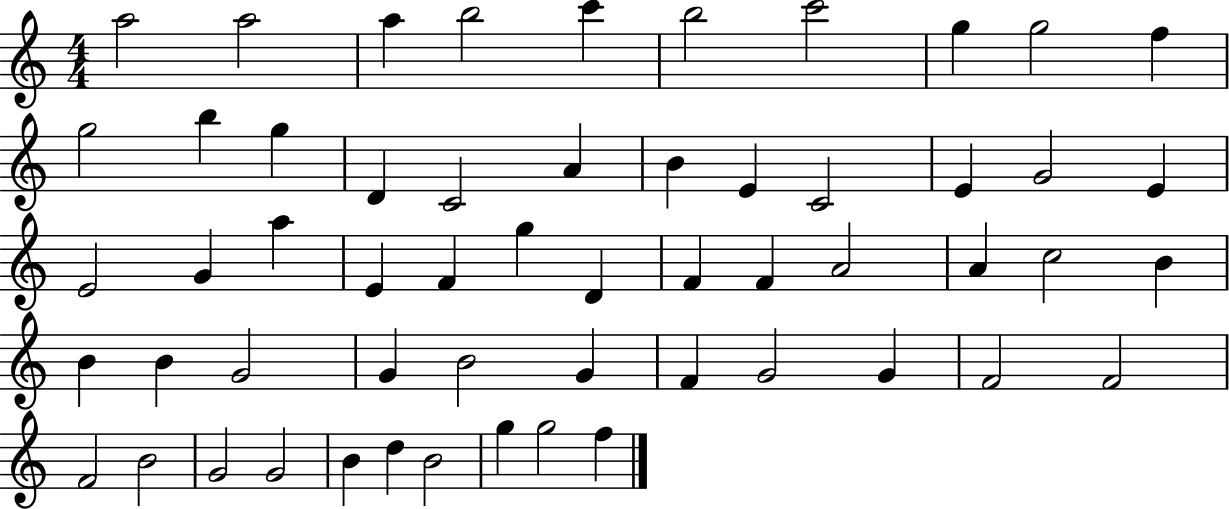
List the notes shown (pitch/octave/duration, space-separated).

A5/h A5/h A5/q B5/h C6/q B5/h C6/h G5/q G5/h F5/q G5/h B5/q G5/q D4/q C4/h A4/q B4/q E4/q C4/h E4/q G4/h E4/q E4/h G4/q A5/q E4/q F4/q G5/q D4/q F4/q F4/q A4/h A4/q C5/h B4/q B4/q B4/q G4/h G4/q B4/h G4/q F4/q G4/h G4/q F4/h F4/h F4/h B4/h G4/h G4/h B4/q D5/q B4/h G5/q G5/h F5/q